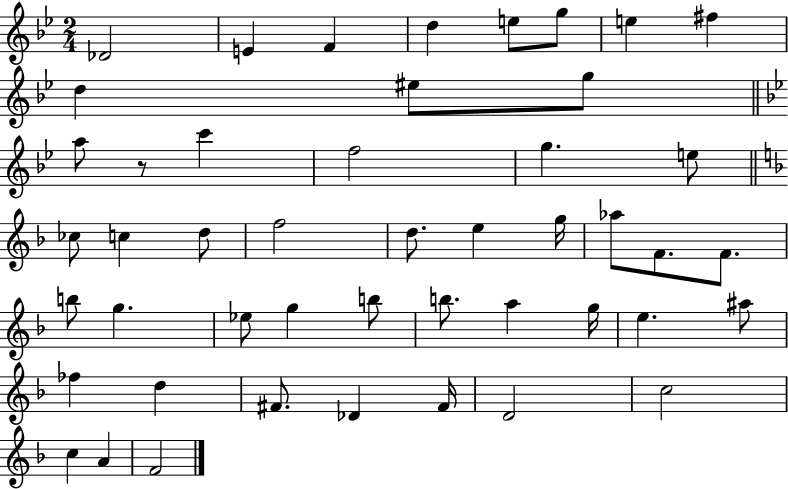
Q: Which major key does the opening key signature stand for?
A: Bb major